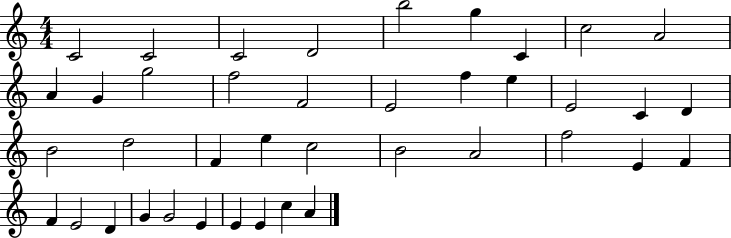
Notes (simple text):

C4/h C4/h C4/h D4/h B5/h G5/q C4/q C5/h A4/h A4/q G4/q G5/h F5/h F4/h E4/h F5/q E5/q E4/h C4/q D4/q B4/h D5/h F4/q E5/q C5/h B4/h A4/h F5/h E4/q F4/q F4/q E4/h D4/q G4/q G4/h E4/q E4/q E4/q C5/q A4/q